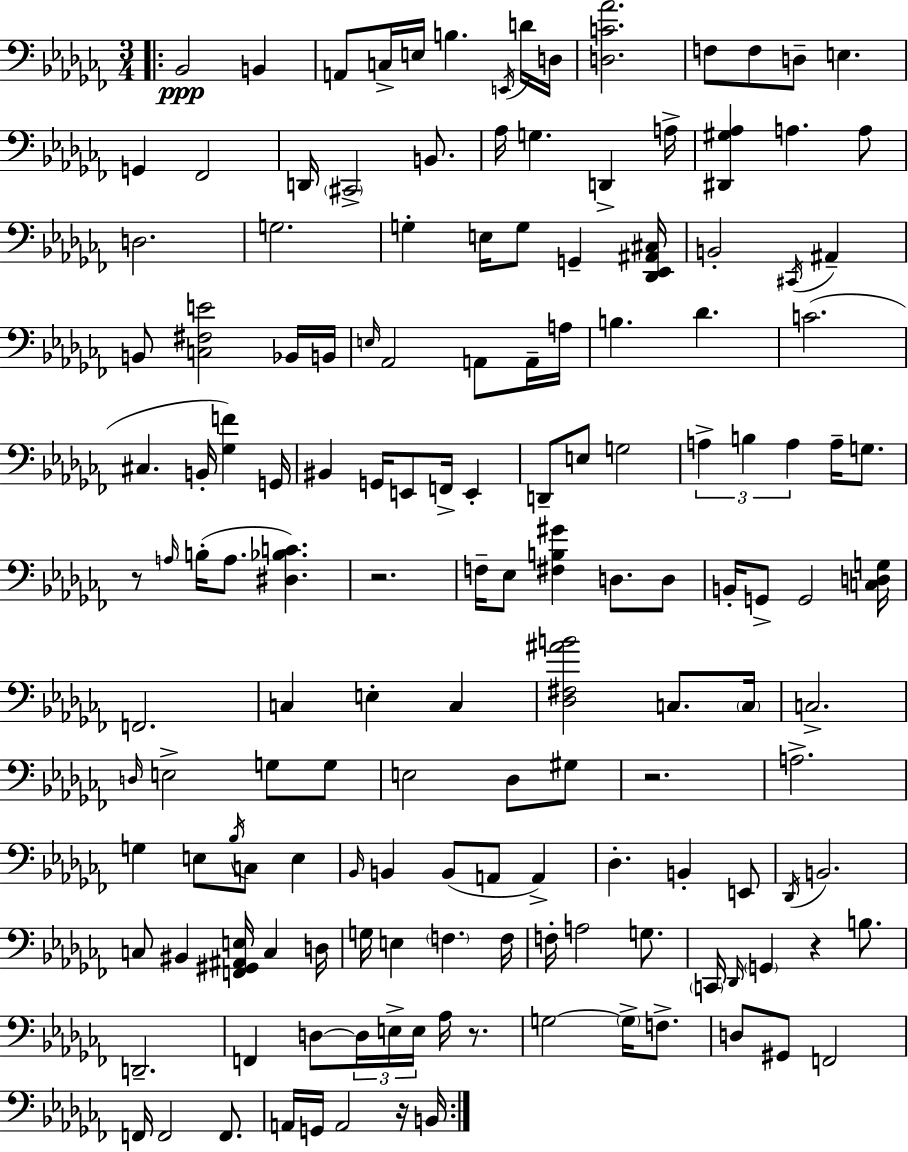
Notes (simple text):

Bb2/h B2/q A2/e C3/s E3/s B3/q. {E2/s} D4/s D3/s [D3,C4,Ab4]/h. F3/e F3/e D3/e E3/q. G2/q Fb2/h D2/s C#2/h B2/e. Ab3/s G3/q. D2/q A3/s [D#2,G#3,Ab3]/q A3/q. A3/e D3/h. G3/h. G3/q E3/s G3/e G2/q [Db2,Eb2,A#2,C#3]/s B2/h {C#2/s} A#2/q B2/e [C3,F#3,E4]/h Bb2/s B2/s {E3/s} Ab2/h A2/e A2/s A3/s B3/q. Db4/q. C4/h. C#3/q. B2/s [Gb3,F4]/q G2/s B#2/q G2/s E2/e F2/s E2/q D2/e E3/e G3/h 3(A3/q B3/q A3/q) A3/s G3/e. R/e {A3/s} B3/s A3/e. [D#3,Bb3,C4]/q. R/h. F3/s Eb3/e [F#3,B3,G#4]/q D3/e. D3/e B2/s G2/e G2/h [C3,D3,G3]/s F2/h. C3/q E3/q C3/q [Db3,F#3,A#4,B4]/h C3/e. C3/s C3/h. {D3/s} E3/h G3/e G3/e E3/h Db3/e G#3/e R/h. A3/h. G3/q E3/e {Bb3/s} C3/e E3/q {Bb2/s} B2/q B2/e A2/e A2/q Db3/q. B2/q E2/e {Db2/s} B2/h. C3/e B#2/q [F2,G#2,A#2,E3]/s C3/q D3/s G3/s E3/q F3/q. F3/s F3/s A3/h G3/e. C2/s {Db2/s} G2/q R/q B3/e. D2/h. F2/q D3/e 3(D3/s E3/s E3/s) Ab3/s R/e. G3/h G3/s F3/e. D3/e G#2/e F2/h F2/s F2/h F2/e. A2/s G2/s A2/h R/s B2/s